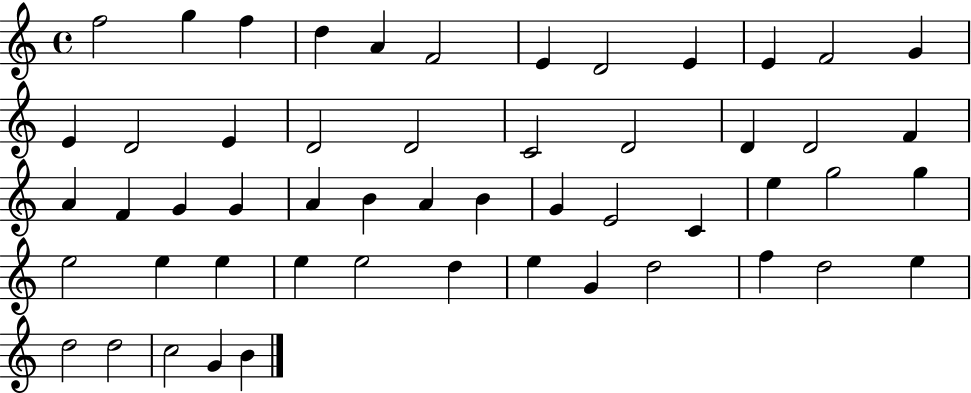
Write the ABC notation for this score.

X:1
T:
M:C
L:1/8
K:C
f4 g2 f2 | d2 A2 F4 | E2 D4 E2 | E2 F4 G2 |
E2 D4 E2 | D4 D4 | C4 D4 | D2 D4 F2 |
A2 F2 G2 G2 | A2 B2 A2 B2 | G2 E4 C2 | e2 g4 g2 |
e4 e2 e2 | e2 e4 d2 | e2 G2 d4 | f2 d4 e2 |
d4 d4 | c4 G2 B2 |]